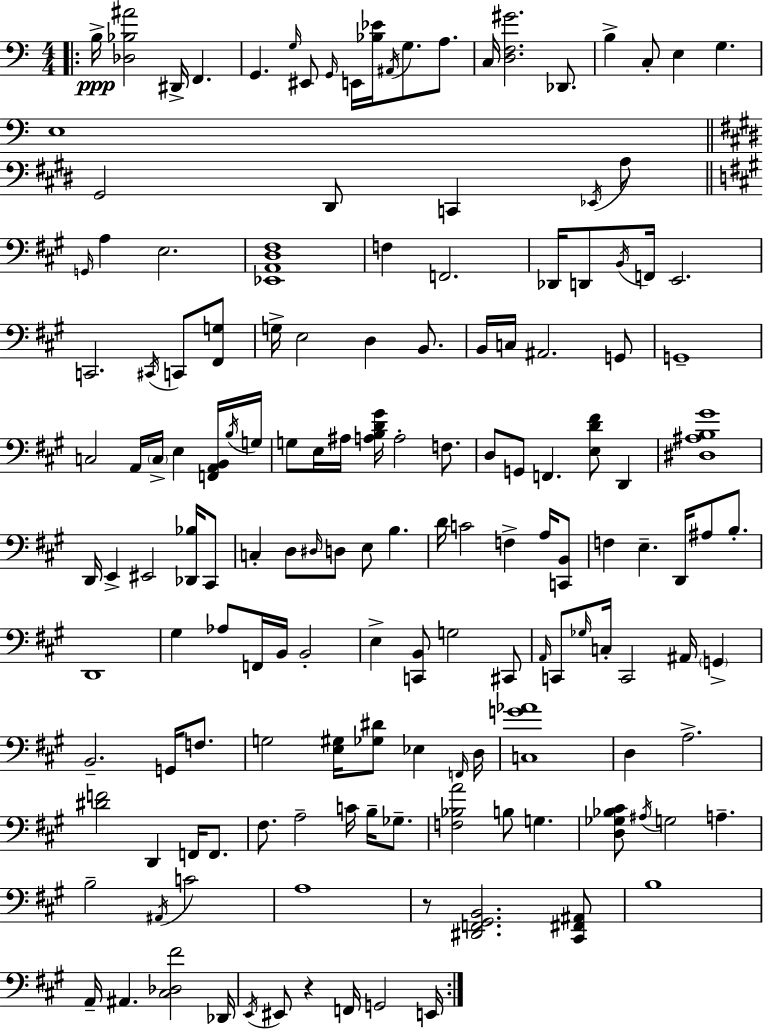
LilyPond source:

{
  \clef bass
  \numericTimeSignature
  \time 4/4
  \key c \major
  \repeat volta 2 { \bar ".|:" b16->\ppp <des bes ais'>2 dis,16-> f,4. | g,4. \grace { g16 } eis,8 \grace { g,16 } e,16 <bes ees'>16 \acciaccatura { ais,16 } g8. a8. | c16 <d f gis'>2. des,8. | b4-> c8-. e4 g4. | \break e1 | \bar "||" \break \key e \major gis,2 dis,8 c,4 \acciaccatura { ees,16 } a8 | \bar "||" \break \key a \major \grace { g,16 } a4 e2. | <ees, a, d fis>1 | f4 f,2. | des,16 d,8 \acciaccatura { b,16 } f,16 e,2. | \break c,2. \acciaccatura { cis,16 } c,8 <fis, g>8 | g16-> e2 d4 b,8. | b,16 c16 ais,2. g,8 | g,1-- | \break c2 a,16 \parenthesize c16-> e4 <f, a, b,>16 \acciaccatura { b16 } g16 | g8 e16 ais16 <a b d' gis'>16 a2-. f8. | d8 g,8 f,4. <e d' fis'>8 d,4 | <dis ais b gis'>1 | \break d,16 e,4-> eis,2 <des, bes>16 cis,8 | c4-. d8 \grace { dis16 } d8 e8 b4. | d'16 c'2 f4-> a16 <c, b,>8 | f4 e4.-- d,16 ais8 b8.-. | \break d,1 | gis4 aes8 f,16 b,16 b,2-. | e4-> <c, b,>8 g2 cis,8 | \grace { a,16 } c,8 \grace { ges16 } c16-. c,2 ais,16 \parenthesize g,4-> | \break b,2.-- g,16 f8. | g2 <e gis>16 <ges dis'>8 ees4 \grace { f,16 } d16 | <c g' aes'>1 | d4 a2.-> | \break <dis' f'>2 d,4 f,16 f,8. | fis8. a2-- c'16 b16-- ges8.-- | <f bes a'>2 b8 g4. | <d ges bes cis'>8 \acciaccatura { ais16 } g2 a4.-- | \break b2-- \acciaccatura { ais,16 } c'2 | a1 | r8 <dis, f, gis, b,>2. <cis, fis, ais,>8 | b1 | \break a,16-- ais,4. <cis des fis'>2 des,16 | \acciaccatura { e,16 } eis,8 r4 f,16 g,2 e,16 | }
}